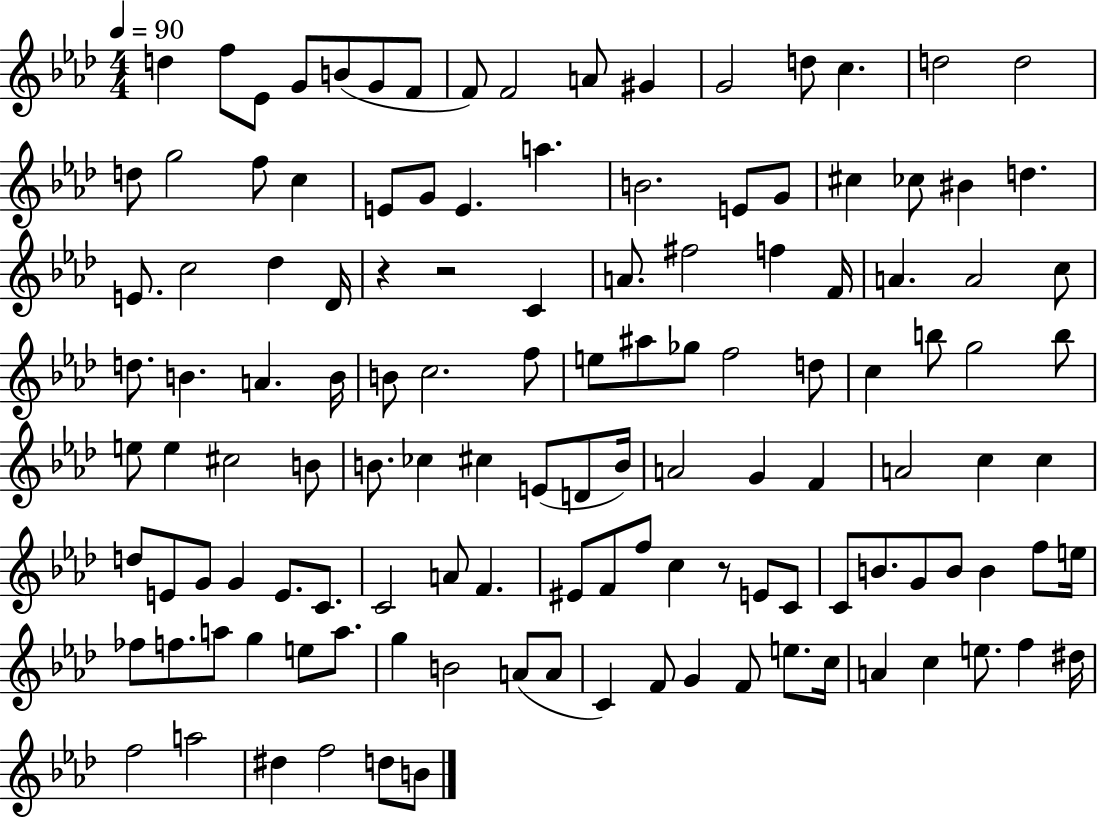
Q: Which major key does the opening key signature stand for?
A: Ab major